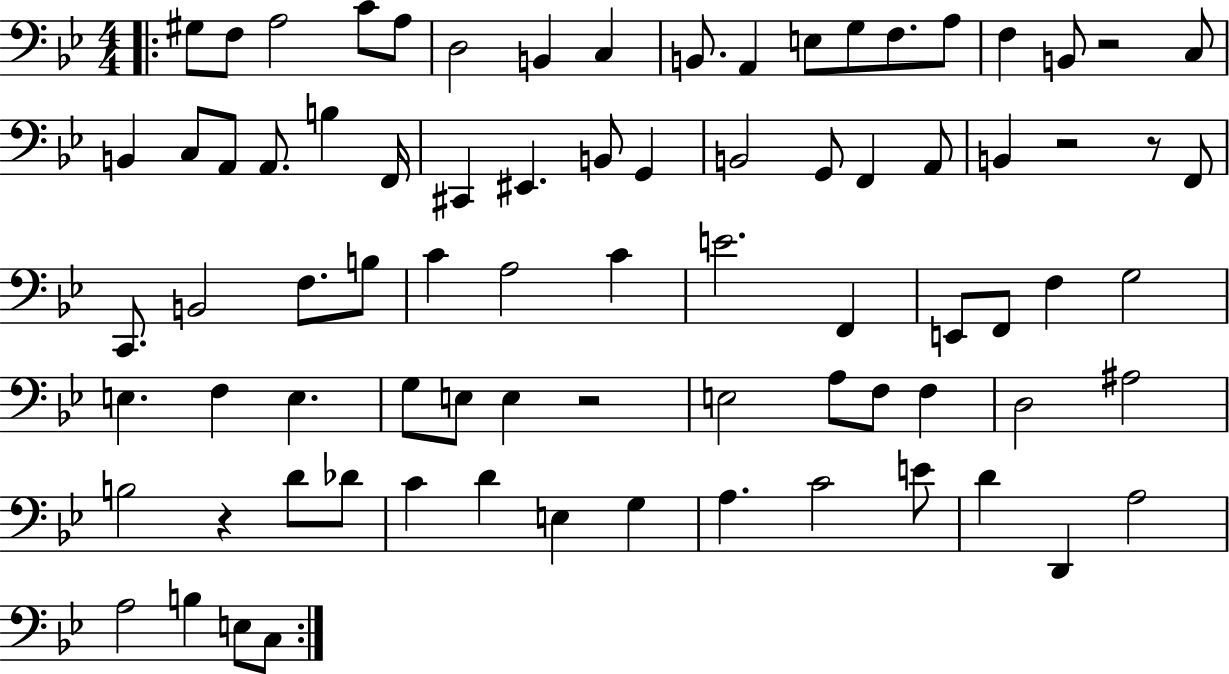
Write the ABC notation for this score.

X:1
T:
M:4/4
L:1/8
K:Bb clef=bass
|: ^G, F, A,4 C A, | D,4 =B,,2 C,2 | =B,,3/2 A,,2 =E, G, F,3/2 A, | F,2 =B,, z4 C, |
=B,,2 C, A,, A,,3/2 =B,2 F,,/2 | ^C,,2 ^E,,3 =B,, G,,2 | =B,,4 G,, F,,2 A,, | =B,,2 z4 z F,, |
C,,3/2 =B,,4 F,3/2 =B, | C2 A,4 C2 | =E6 F,,2 | =E,, F,, F,2 G,4 |
=E,3 F,2 =E,3 | G, =E, =E,2 z4 | =E,4 A, F, F,2 | D,4 ^A,4 |
=B,4 z2 D _D | C2 D2 =E,2 G,2 | A,3 C4 =E | D2 D,,2 A,4 |
A,4 =B,2 =E, C, :|